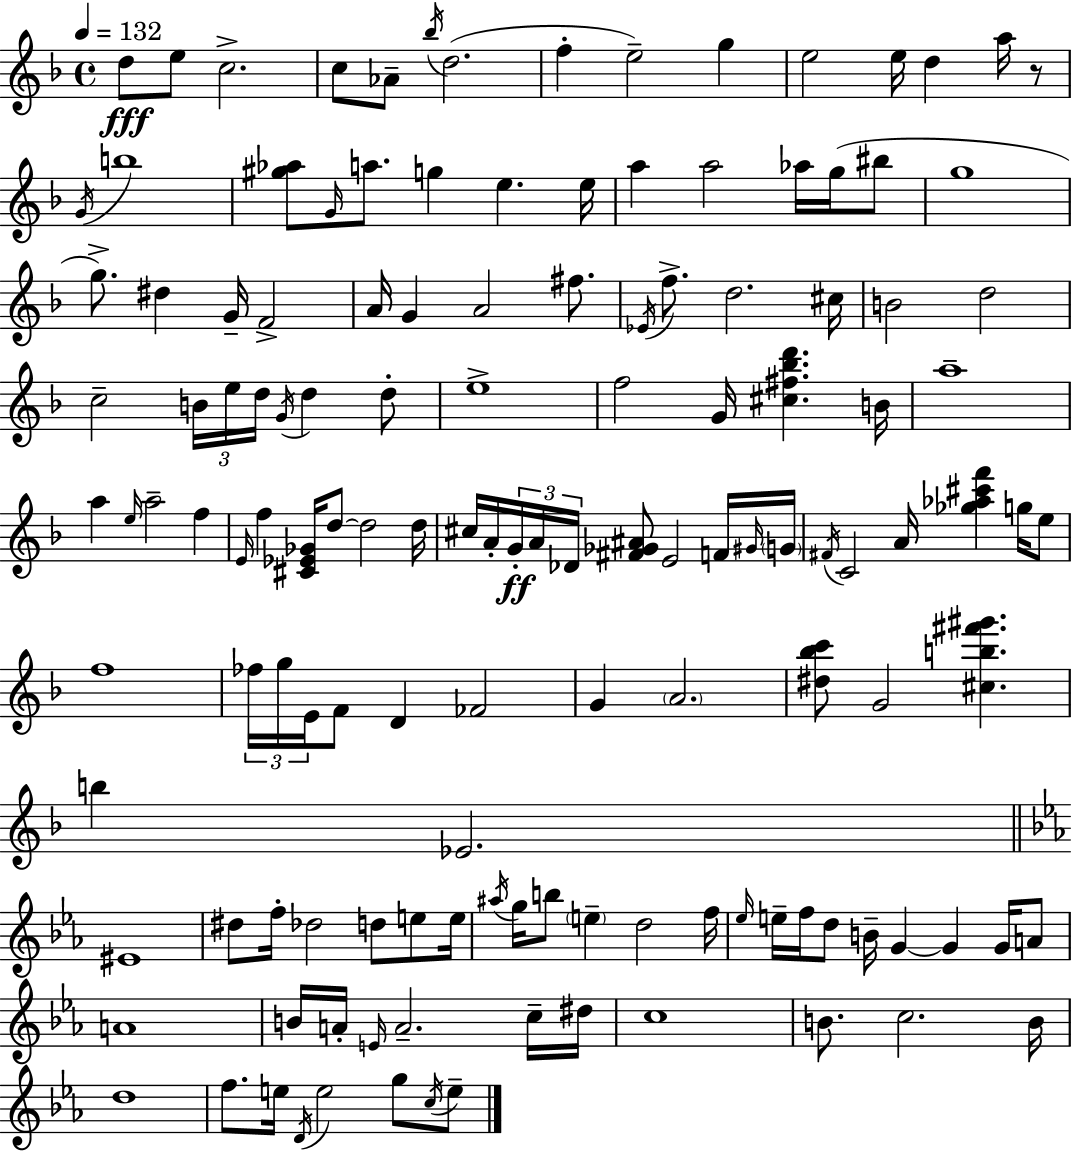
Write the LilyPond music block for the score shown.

{
  \clef treble
  \time 4/4
  \defaultTimeSignature
  \key f \major
  \tempo 4 = 132
  d''8\fff e''8 c''2.-> | c''8 aes'8-- \acciaccatura { bes''16 }( d''2. | f''4-. e''2--) g''4 | e''2 e''16 d''4 a''16 r8 | \break \acciaccatura { g'16 } b''1 | <gis'' aes''>8 \grace { g'16 } a''8. g''4 e''4. e''16 | a''4 a''2 aes''16 g''16( bis''8 | g''1 | \break g''8.->) dis''4 g'16-- f'2-> | a'16 g'4 a'2 fis''8. | \acciaccatura { ees'16 } f''8.-> d''2. cis''16 | b'2 d''2 | \break c''2-- \tuplet 3/2 { b'16 e''16 d''16 } \acciaccatura { g'16 } d''4 d''8-. | e''1-> | f''2 g'16 <cis'' fis'' bes'' d'''>4. b'16 | a''1-- | \break a''4 \grace { e''16 } a''2-- f''4 | \grace { e'16 } f''4 <cis' ees' ges'>16 d''8~ d''2 d''16 | cis''16 a'16-. \tuplet 3/2 { g'16-.\ff a'16 des'16 } <fis' ges' ais'>8 e'2 f'16 \grace { gis'16 } \parenthesize g'16 | \acciaccatura { fis'16 } c'2 a'16 <ges'' aes'' cis''' f'''>4 g''16 e''8 | \break f''1 | \tuplet 3/2 { fes''16 g''16 e'16 } f'8 d'4 fes'2 | g'4 \parenthesize a'2. | <dis'' bes'' c'''>8 g'2 <cis'' b'' fis''' gis'''>4. | \break b''4 ees'2. | \bar "||" \break \key ees \major eis'1 | dis''8 f''16-. des''2 d''8 e''8 e''16 | \acciaccatura { ais''16 } g''16 b''8 \parenthesize e''4-- d''2 f''16 | \grace { ees''16 } e''16-- f''16 d''8 b'16-- g'4~ g'4 g'16 a'8 | \break a'1 | b'16 a'16-. \grace { e'16 } a'2.-- c''16-- dis''16 | c''1 | b'8. c''2. b'16 | \break d''1 | f''8. e''16 \acciaccatura { d'16 } e''2 g''8 \acciaccatura { c''16 } e''8-- | \bar "|."
}